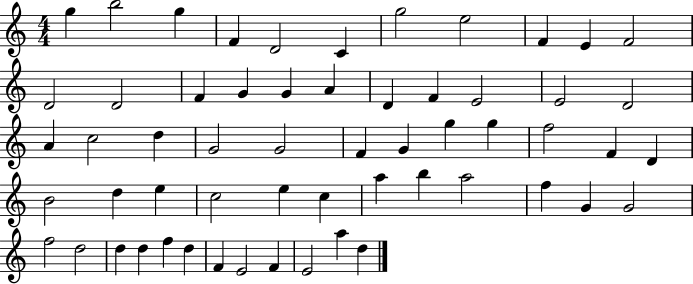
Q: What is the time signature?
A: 4/4